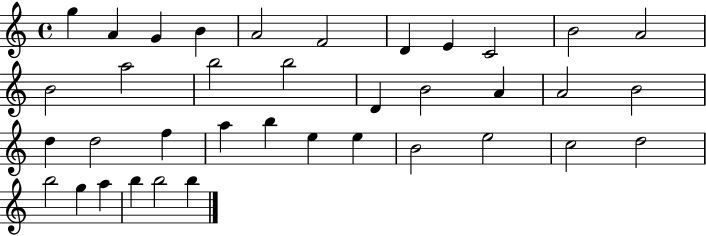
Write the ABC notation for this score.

X:1
T:
M:C
L:1/8
K:C
g2 A2 G2 B2 | A4 F4 | D2 E2 C4 | B4 A4 |
B4 a4 | b4 b4 | D2 B4 A2 | A4 B4 |
d2 d4 f2 | a2 b2 e2 e2 | B4 e4 | c4 d4 |
b4 g2 a2 | b2 b4 b2 |]